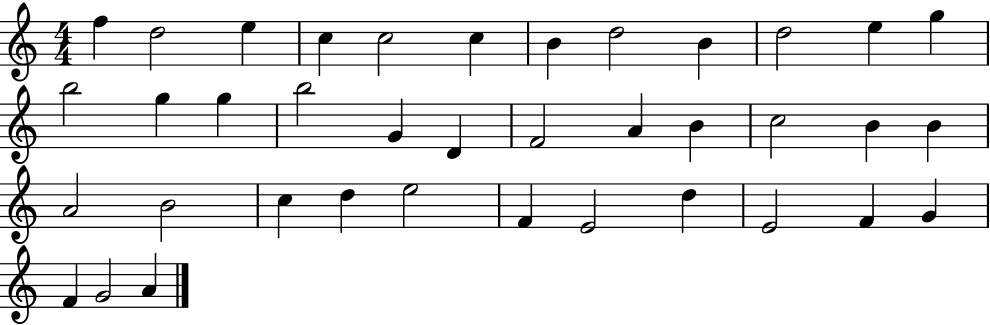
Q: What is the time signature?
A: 4/4